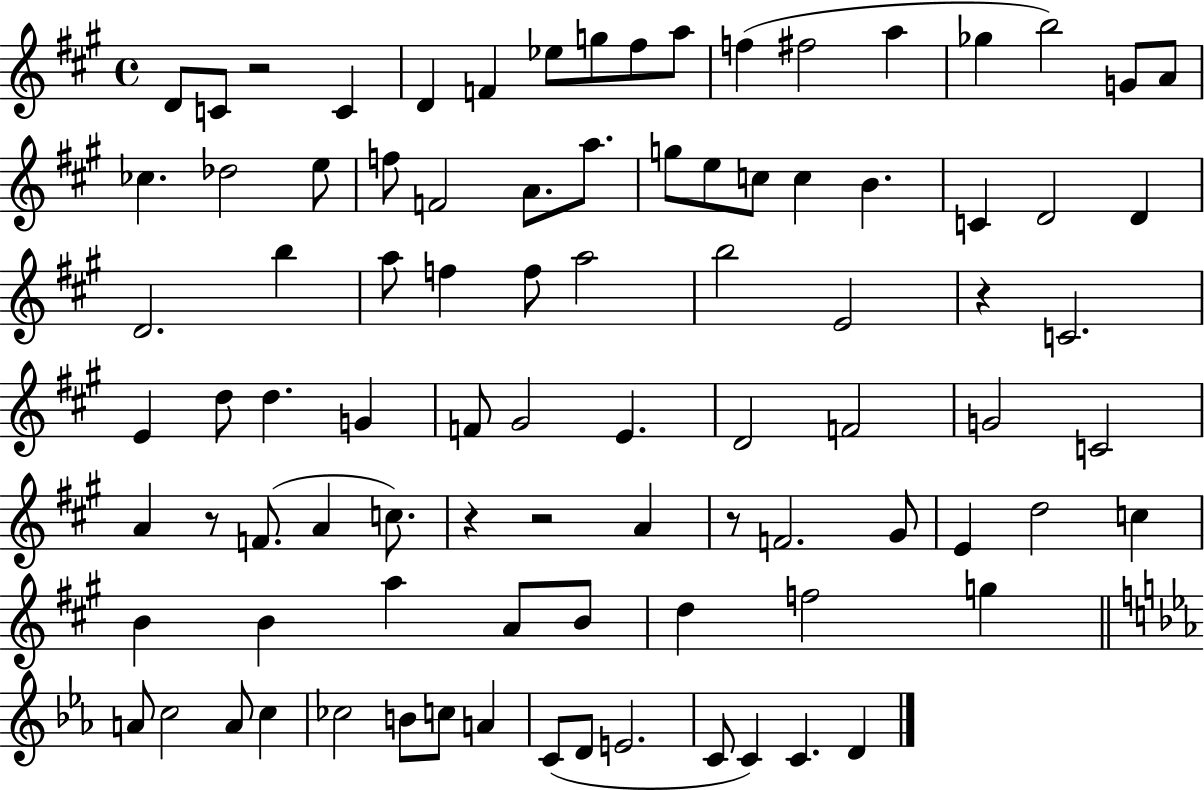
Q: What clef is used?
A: treble